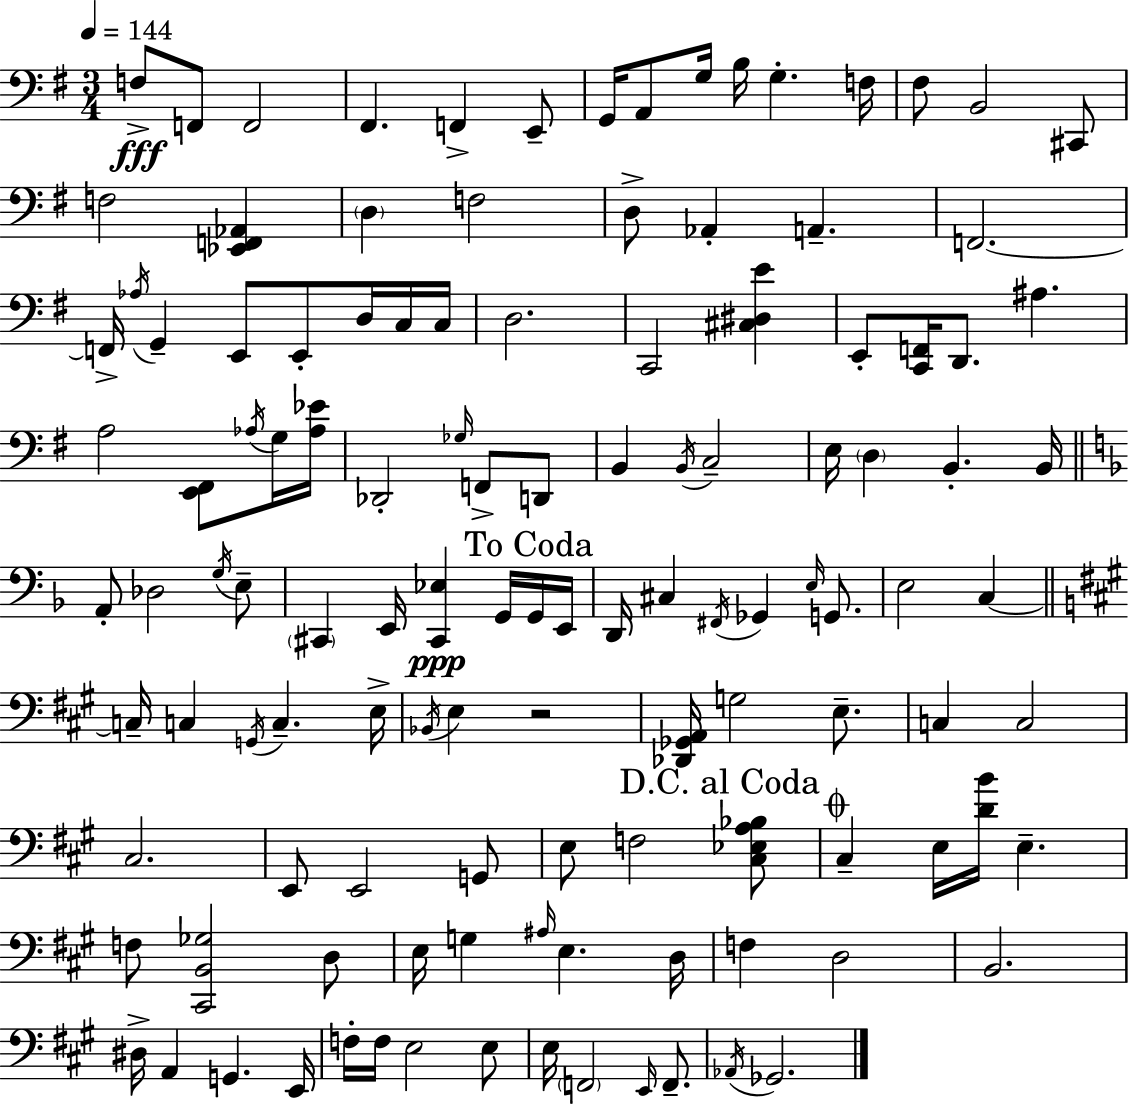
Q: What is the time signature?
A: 3/4